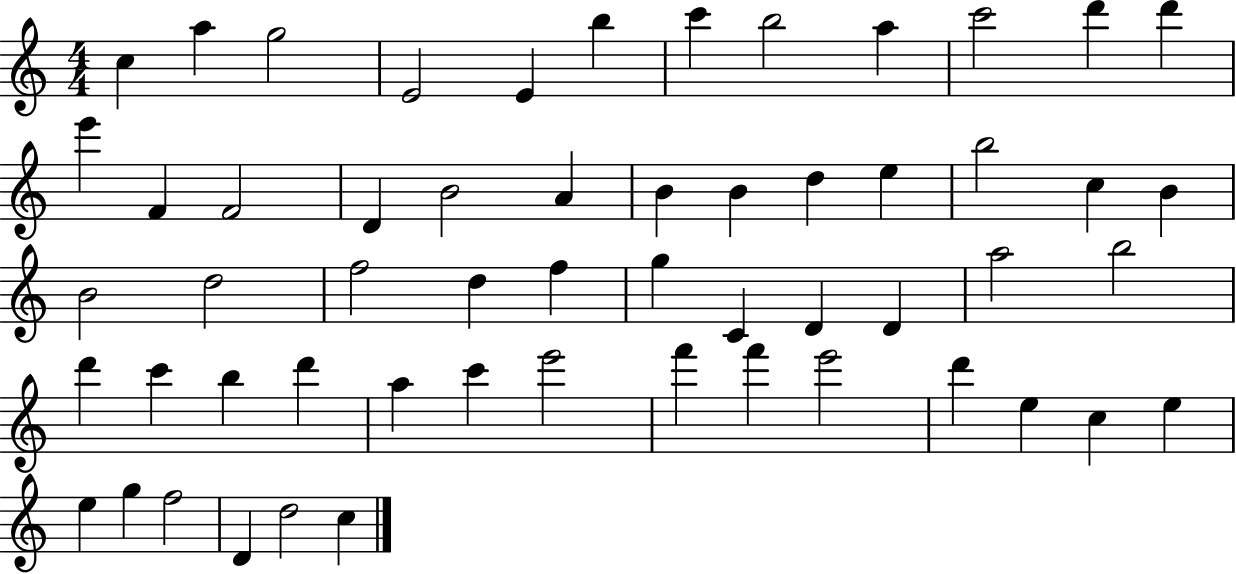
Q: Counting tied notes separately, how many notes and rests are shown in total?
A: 56